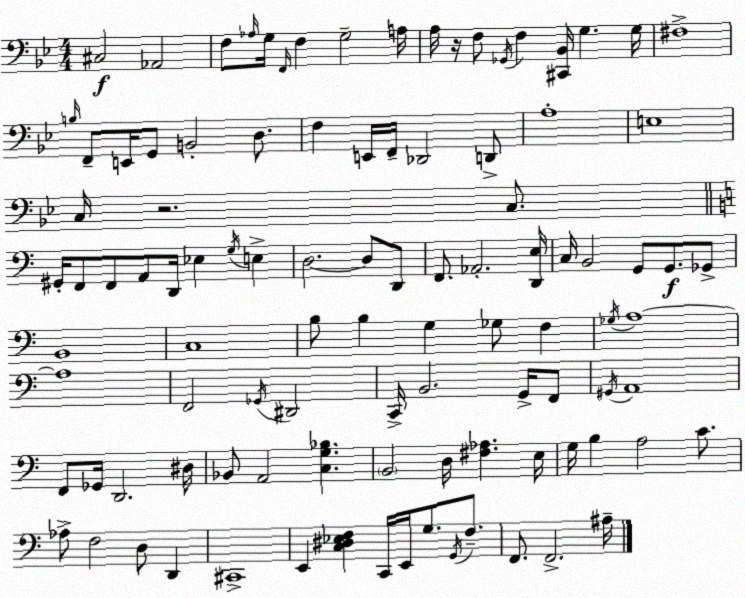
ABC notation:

X:1
T:
M:4/4
L:1/8
K:Bb clef=bass
!f!^C,4 _A,,4 | F, {_A,/2} G,/2 {F,,/2} F,2 !tenuto!G,4 =A,/2 | A,/2 z/2 F, {/_G,,/2} F,2 [^C,,B,,]/2 =G,3 =G,/2 | !accent!^F,8 |
{=B,/2} !tenuto!F,, =E,,/2 G,, .=B,,4 D,3/2 | F,2 =E,,/2 !tenuto!F,,/2 _D,,4 !accent!=D,, | .A,8 | =E,8 |
C,/2 z6 C,3/2 ||
K:Am clef=bass
.^G,,/2 F,, F,, A,, D,,/2 _E,2 {/=G,/2} !accent!=E,2 | D,6- D, D,, | F,,3/2 ._A,,6 [D,,E,]/2 | C,/2 B,,4 G,, !f!G,,3/2 !accent!_G,, |
B,,8 | C,8 | B, B,2 G,2 _G, F,2 | {/_G,/2} A,8- |
A,8 | F,,4 {/_G,,/2} ^D,,4 | !accent!C,,/2 B,,6 !accent!G,,/2 F,, | {/^G,,/2} A,,8 |
F,, _G,,/2 D,,6 ^D,/2 | _B,, A,,4 [C,G,_B,]3 | B,,4 D,/2 [^F,_A,]3 E,/2 | G,/2 B,2 A,4 C3/2 |
!accent!_A, F,4 D, D,,2 | !accent!^C,,8 | E,,2 [C,^D,_E,F,]2 C,,/2 =E,,/2 G,3/2 {/G,,/2} !tenuto!F,3/2 | F,,3/2 !accent!F,,6 !tenuto!^A,/2 |]